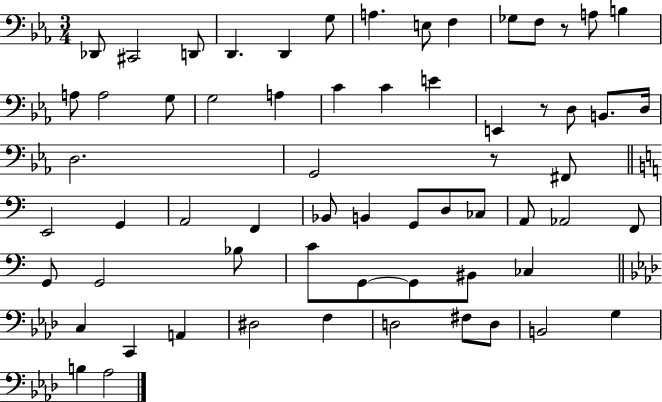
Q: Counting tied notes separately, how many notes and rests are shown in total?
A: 63